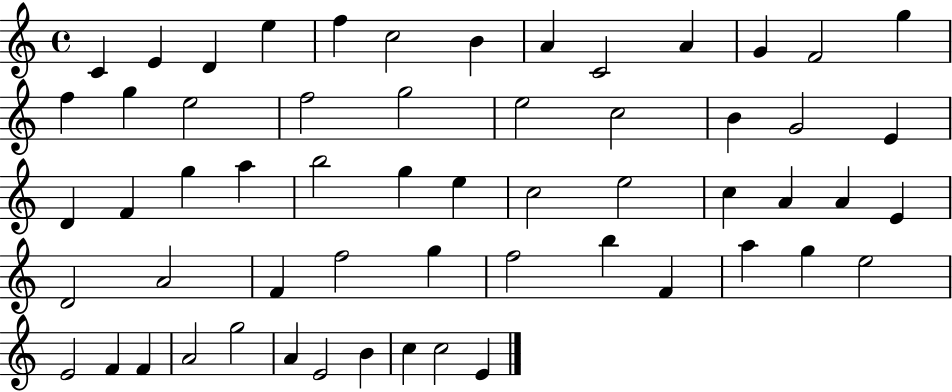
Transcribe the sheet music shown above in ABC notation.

X:1
T:
M:C
L:1/8
K:C
C2 E2 D2 e2 | f2 c4 B2 | A2 C4 A2 | G2 F4 g2 |
f2 g2 e4 | f4 g4 | e4 c4 | B2 G4 E2 |
D2 F2 g2 a2 | b4 g2 e2 | c4 e4 | c2 A2 A2 E2 |
D4 A4 | F2 f4 g2 | f4 b2 F2 | a2 g2 e4 |
E4 F2 F2 | A4 g4 | A2 E4 B2 | c2 c4 E2 |]